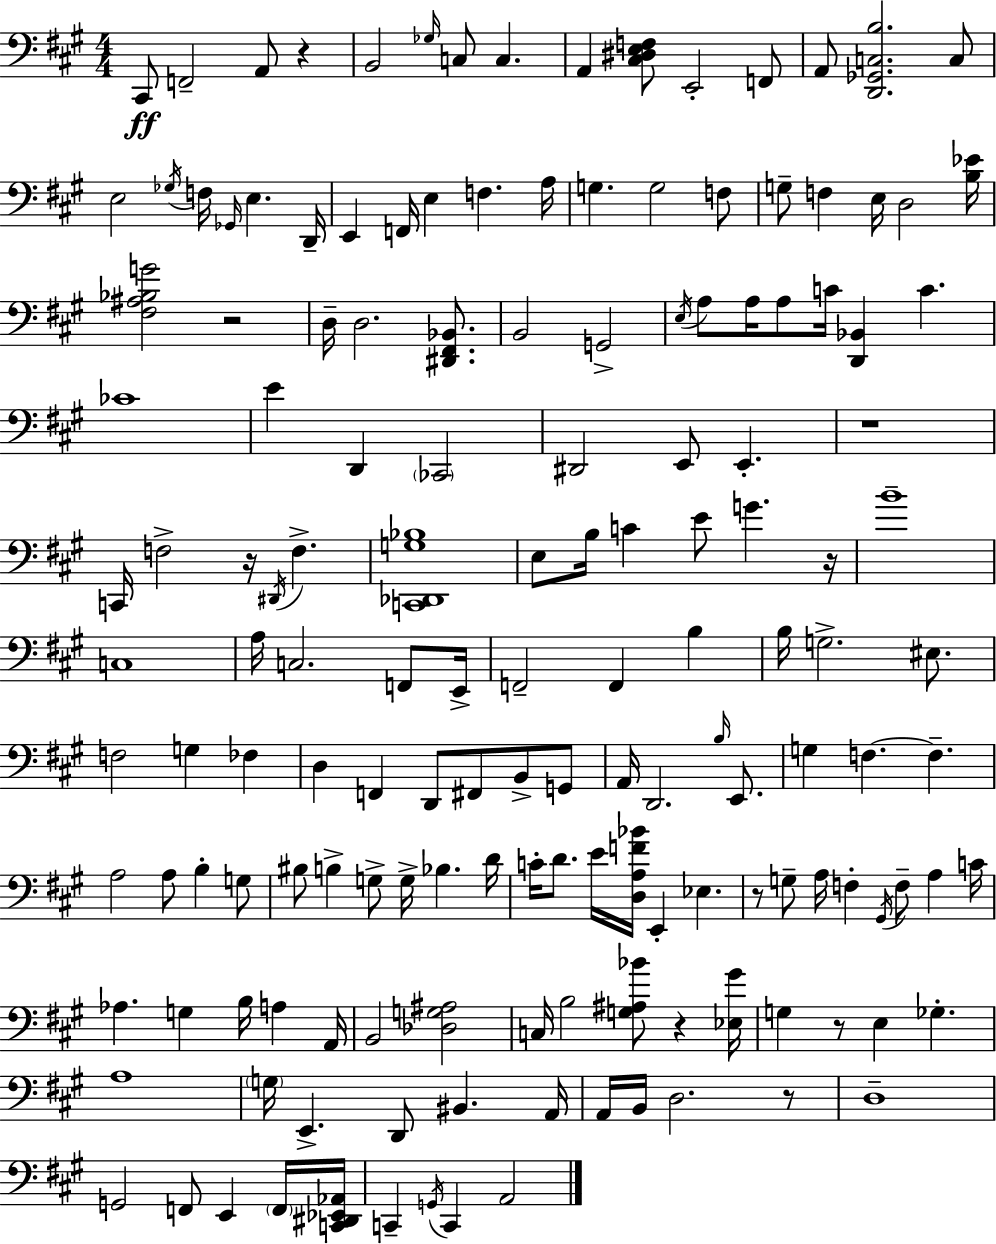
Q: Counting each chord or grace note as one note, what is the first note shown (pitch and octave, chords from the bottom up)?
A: C#2